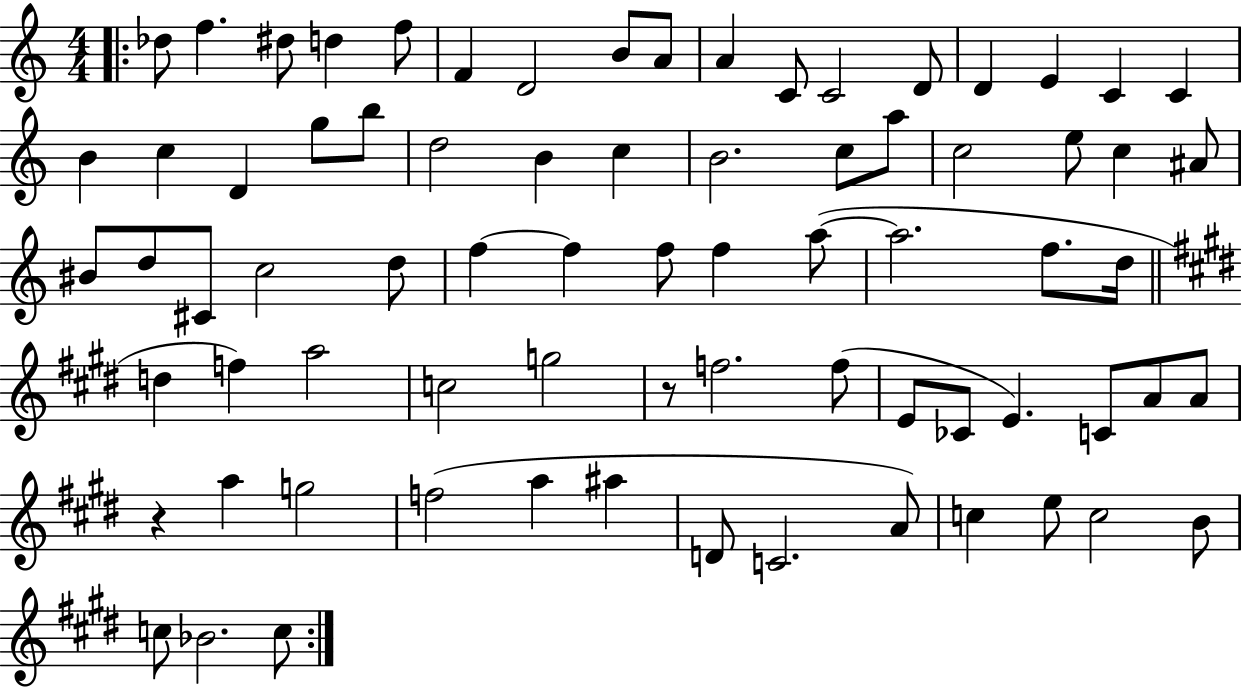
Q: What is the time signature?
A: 4/4